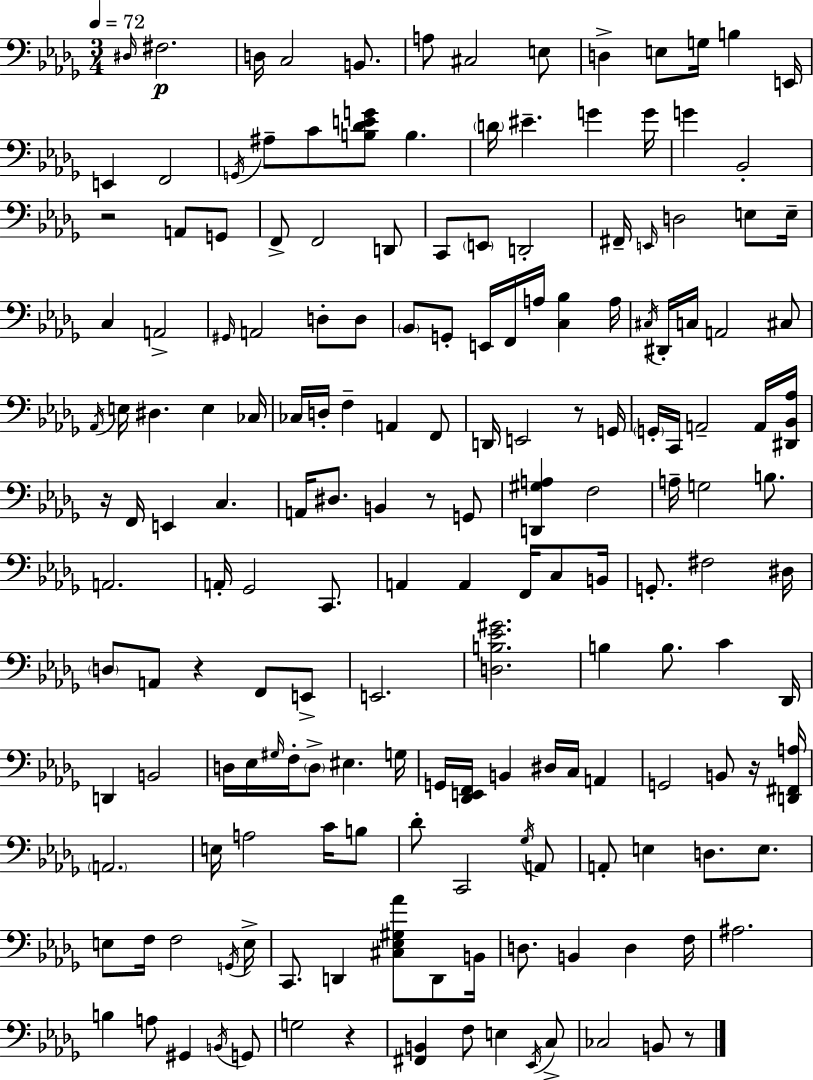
{
  \clef bass
  \numericTimeSignature
  \time 3/4
  \key bes \minor
  \tempo 4 = 72
  \grace { dis16 }\p fis2. | d16 c2 b,8. | a8 cis2 e8 | d4-> e8 g16 b4 e,16 | \break e,4 f,2 | \acciaccatura { g,16 } ais8-- c'8 <b des' e' g'>8 b4. | \parenthesize d'16 eis'4.-- g'4 g'16 | g'4 bes,2-. | \break r2 a,8 g,8 | f,8-> f,2 d,8 | c,8 \parenthesize e,8 d,2-. | fis,16-- \grace { e,16 } d2 e8 e16-- | \break c4 a,2-> | \grace { gis,16 } a,2 d8-. d8 | \parenthesize bes,8 g,8-. e,16 f,16 a16 <c bes>4 a16 | \acciaccatura { cis16 } dis,16-. c16 a,2 cis8 | \break \acciaccatura { aes,16 } e16 dis4. e4 ces16 | ces16 d16-. f4-- a,4 f,8 | d,16 e,2 r8 g,16 | \parenthesize g,16-. c,16 a,2-- a,16 <dis, bes, aes>16 | \break r16 f,16 e,4 c4. | a,16 dis8. b,4 r8 g,8 | <d, gis a>4 f2 | a16-- g2 b8. | \break a,2. | a,16-. ges,2 c,8. | a,4 a,4 f,16 c8 b,16 | g,8.-. fis2 dis16 | \break \parenthesize d8 a,8 r4 f,8 e,8-> | e,2. | <d b ees' gis'>2. | b4 b8. c'4 des,16 | \break d,4 b,2 | d16 ees16 \grace { gis16 } f16-. \parenthesize d8-> eis4. g16 | g,16 <des, e, f,>16 b,4 dis16 c16 a,4 | g,2 b,8 r16 <d, fis, a>16 | \break \parenthesize a,2. | e16 a2 c'16 b8 | des'8-. c,2 \acciaccatura { ges16 } a,8 | a,8-. e4 d8. e8. | \break e8 f16 f2 \acciaccatura { g,16 } e16-> | c,8. d,4 <cis ees gis aes'>8 d,8 b,16 | d8. b,4 d4 f16 | ais2. | \break b4 a8 gis,4 \acciaccatura { b,16 } g,8 | g2 r4 | <fis, b,>4 f8 e4 \acciaccatura { ees,16 } c8-> | ces2 b,8 r8 | \break \bar "|."
}